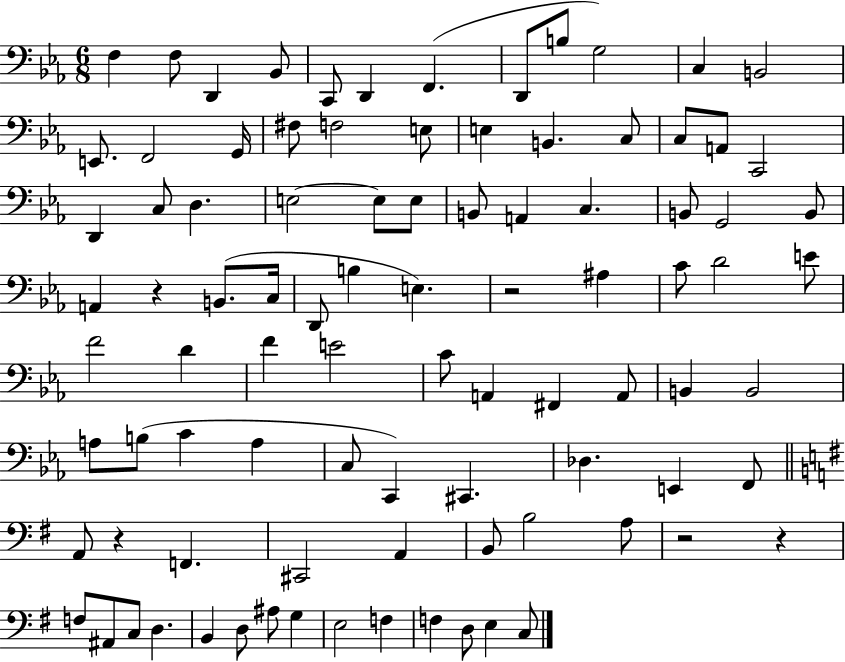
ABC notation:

X:1
T:
M:6/8
L:1/8
K:Eb clef=bass
F,2 F, D,,2 B,, | C,, D,,2 (F,,3 | D,, =B, G,4) | C,2 =B,,4 |
=E,,3/2 F,,4 G,,/2 | ^F, =F,4 =E, | =E,2 =B,,3 C, | C, =A,, C,,4 |
D,,2 C, D,3 | =E,4- =E, =E, | =B,, =A,,2 C,3 | =B,, G,,4 =B,, |
=A,,2 z2 (=B,,3/2 C,/2 | D,, =B,2 =E,3) | z4 ^A,2 | C D4 =E |
F4 D2 | F2 =E4 | C =A,,2 ^F,,2 =A,, | =B,,2 =B,,4 |
=A, (=B, C2 =A,2 | C, C,,2) ^C,,3 | _D,3 =E,,2 F,, ||
K:G clef=bass
A,, z2 =F,,3 | ^C,,4 A,,2 | B,, B,4 A, | z4 z2 |
=F, ^A,, C, D,3 | B,,2 D, ^A, G,2 | E,4 =F,2 | =F,2 D, E,2 C, |]